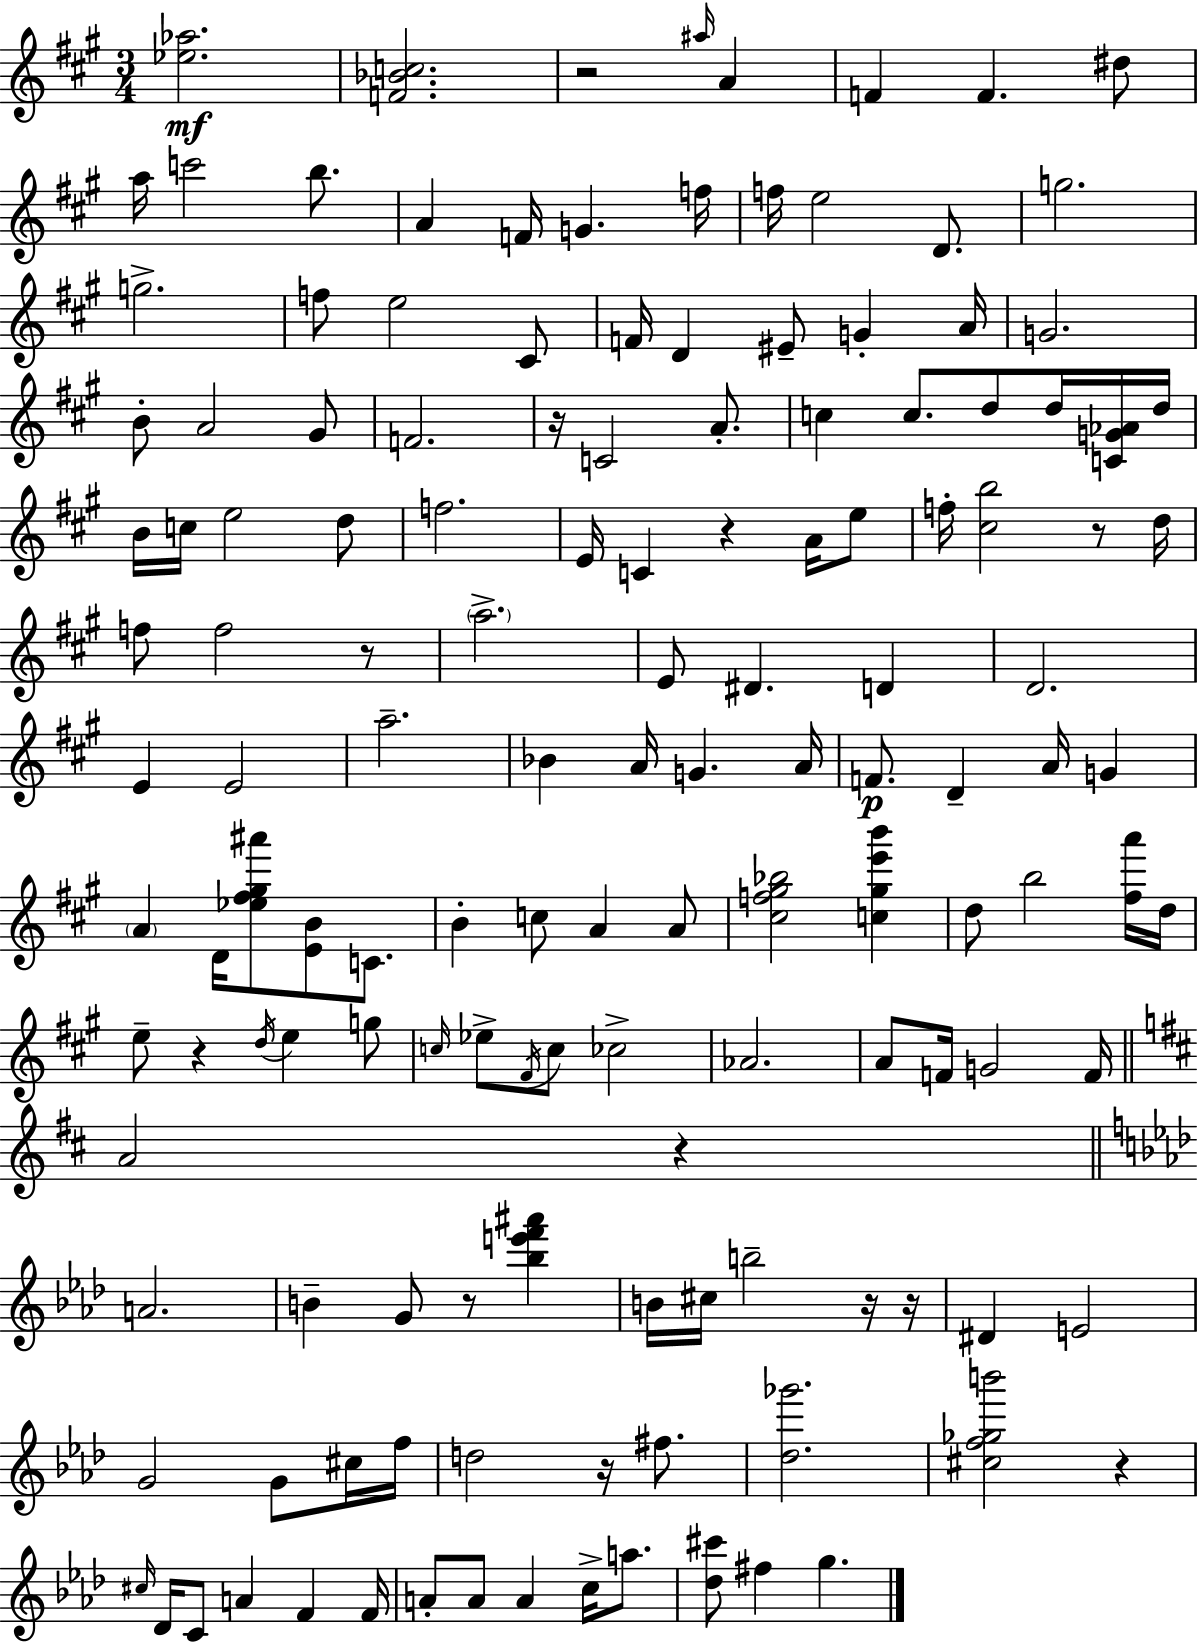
{
  \clef treble
  \numericTimeSignature
  \time 3/4
  \key a \major
  <ees'' aes''>2.\mf | <f' bes' c''>2. | r2 \grace { ais''16 } a'4 | f'4 f'4. dis''8 | \break a''16 c'''2 b''8. | a'4 f'16 g'4. f''16 | f''16 e''2 d'8. | g''2. | \break g''2.-> | f''8 e''2 cis'8 | f'16 d'4 eis'8-- g'4-. a'16 | g'2. | \break b'8-. a'2 gis'8 | f'2. | r16 c'2 a'8.-. | c''4 c''8. d''8 d''16 <c' g' aes'>16 d''16 | \break b'16 c''16 e''2 d''8 | f''2. | e'16 c'4 r4 a'16 e''8 | f''16-. <cis'' b''>2 r8 d''16 | \break f''8 f''2 r8 | \parenthesize a''2.-> | e'8 dis'4. d'4 | d'2. | \break e'4 e'2 | a''2.-- | bes'4 a'16 g'4. a'16 | f'8.\p d'4-- a'16 g'4 | \break \parenthesize a'4 d'16 <ees'' fis'' gis'' ais'''>8 <e' b'>8 c'8. | b'4-. c''8 a'4 a'8 | <cis'' f'' gis'' bes''>2 <c'' gis'' e''' b'''>4 | d''8 b''2 <fis'' a'''>16 d''16 | \break e''8-- r4 \acciaccatura { d''16 } e''4 g''8 | \grace { c''16 } ees''8-> \acciaccatura { fis'16 } c''8 ces''2-> | aes'2. | a'8 f'16 g'2 f'16 | \break \bar "||" \break \key d \major a'2 r4 | \bar "||" \break \key f \minor a'2. | b'4-- g'8 r8 <bes'' e''' f''' ais'''>4 | b'16 cis''16 b''2-- r16 r16 | dis'4 e'2 | \break g'2 g'8 cis''16 f''16 | d''2 r16 fis''8. | <des'' ges'''>2. | <cis'' f'' ges'' b'''>2 r4 | \break \grace { cis''16 } des'16 c'8 a'4 f'4 f'16 | a'8-. a'8 a'4 c''16-> a''8. | <des'' cis'''>8 fis''4 g''4. | \bar "|."
}